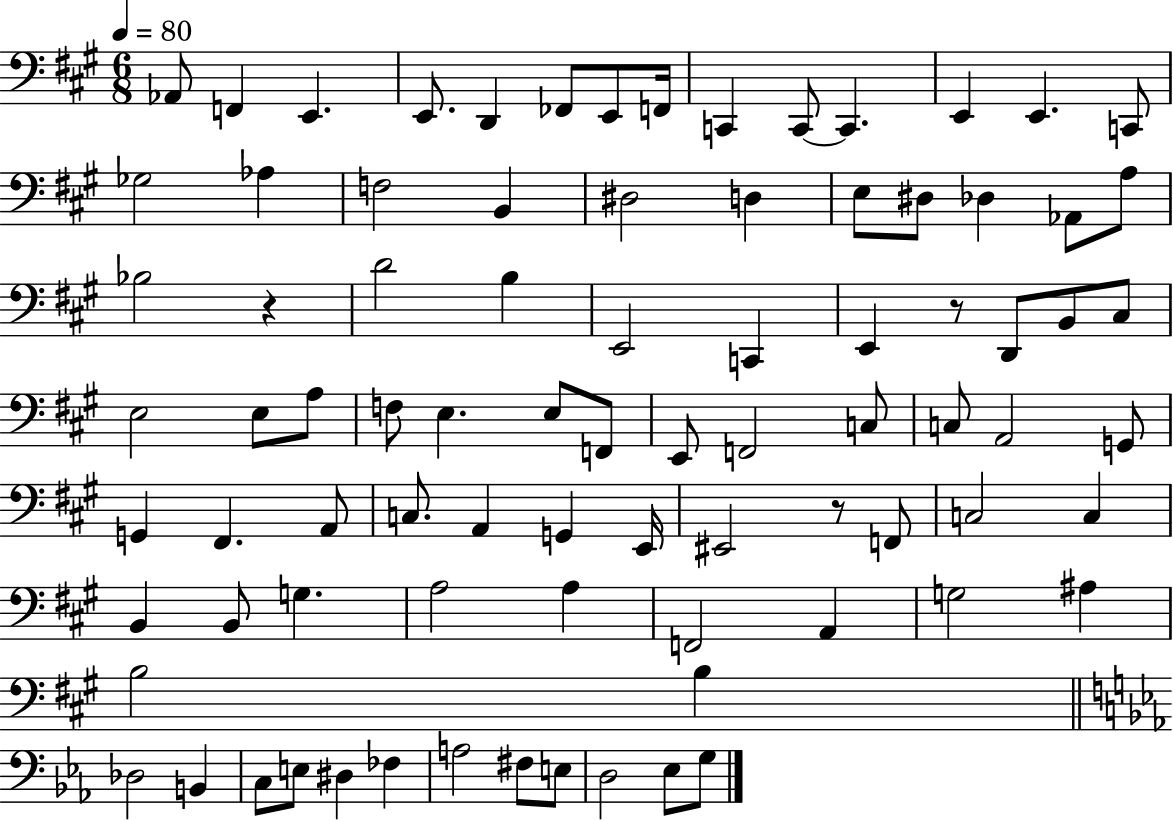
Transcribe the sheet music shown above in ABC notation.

X:1
T:
M:6/8
L:1/8
Q:1/4=80
K:A clef=bass
_A,, =F,,2 E,,3 | E,,3/2 D,,2 _F,, E,, =F,,/2 | =C,,2 =C,,- =C,,3 | E,,2 E,,3 =C,, |
_G,4 _A,2 | =F,4 B,,2 | ^D,4 =D,2 | E, ^D, _D,2 _A,, =A, |
_B,4 z2 | D4 B,2 | E,,4 =C,,2 | E,,2 z D,, B,, C, |
E,4 E, A, | =F, E,3 E, =F,, | E,, =F,,4 =C, | =C, A,,4 =G,, |
=G,,2 F,,3 A,, | =C,3/2 A,,2 =G,,2 E,,/2 | ^E,,4 z =F,, | =C,4 =C,2 |
B,,2 B,, =G,3 | A,4 A,2 | =F,,4 A,,2 | =G,4 ^A,2 |
B,4 B,2 ||
K:Eb clef=bass
_D,4 =B,,2 | C, =E, ^D,2 _F,2 | =A,4 ^F, =E, | D,4 E, G, |]